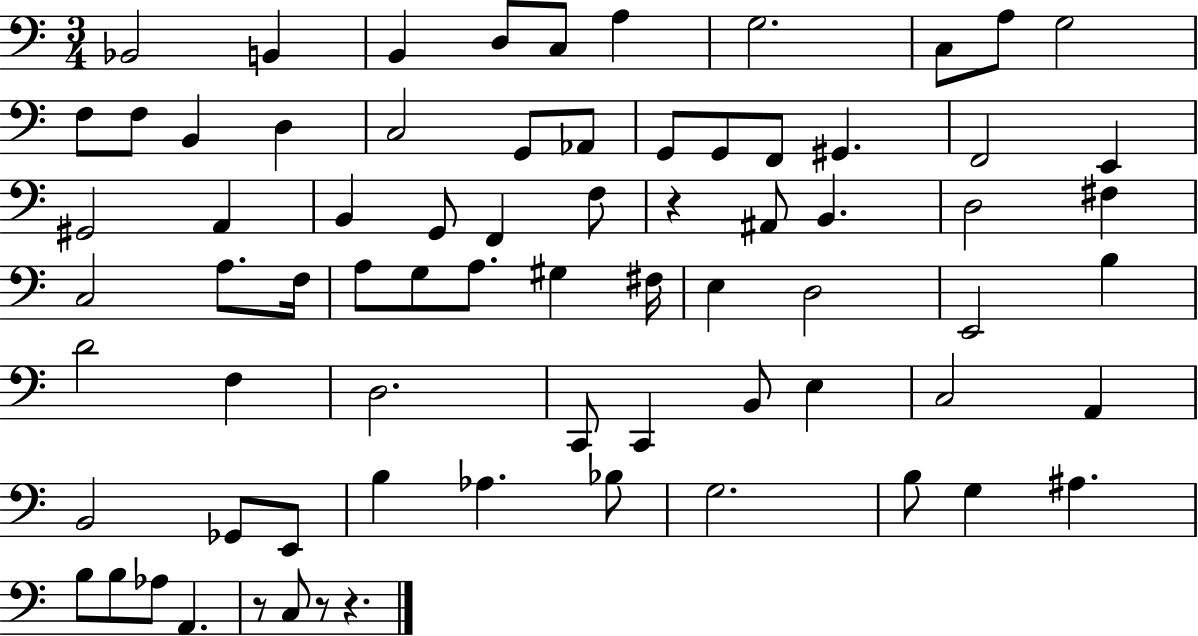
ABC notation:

X:1
T:
M:3/4
L:1/8
K:C clef=bass
_B,,4 =B,,2 | B,,2 D, C, A,2 | G,6 | C, A, G,4 |
F, F, B,,2 D,2 | C,4 G,, _A,, | G,, G,, F,, ^G,,3 | F,,4 E,,2 |
^G,,4 A,,2 | B,,2 G,, F,,2 F, | z2 ^A,, B,,3 | D,4 ^F,2 |
C,4 A,3/2 F,/2 | A, G, A,3/2 ^G,2 ^F,/2 | E,2 D,4 | E,,4 B,2 |
D4 F,2 | D,6 | C,, C,,2 B,, E,2 | C,4 A,,2 |
B,,4 _G,, E,, | B,2 _A,3 _B, | G,6 | B, G,2 ^A,3 |
B, B, _A, =A,,3 | z C, z z3 |]